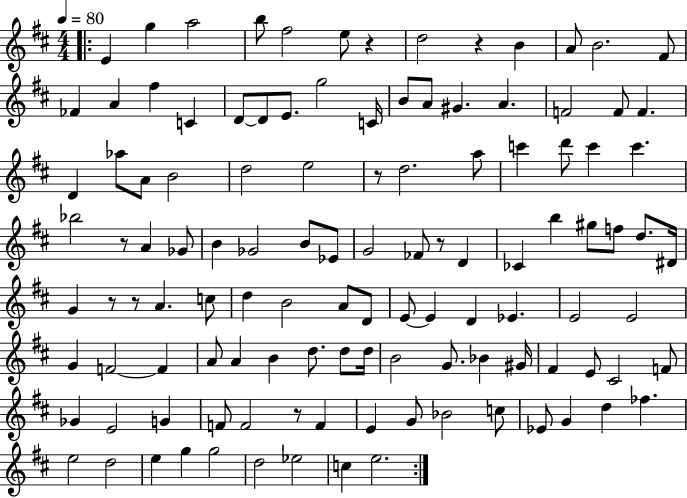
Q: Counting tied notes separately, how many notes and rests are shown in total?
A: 116